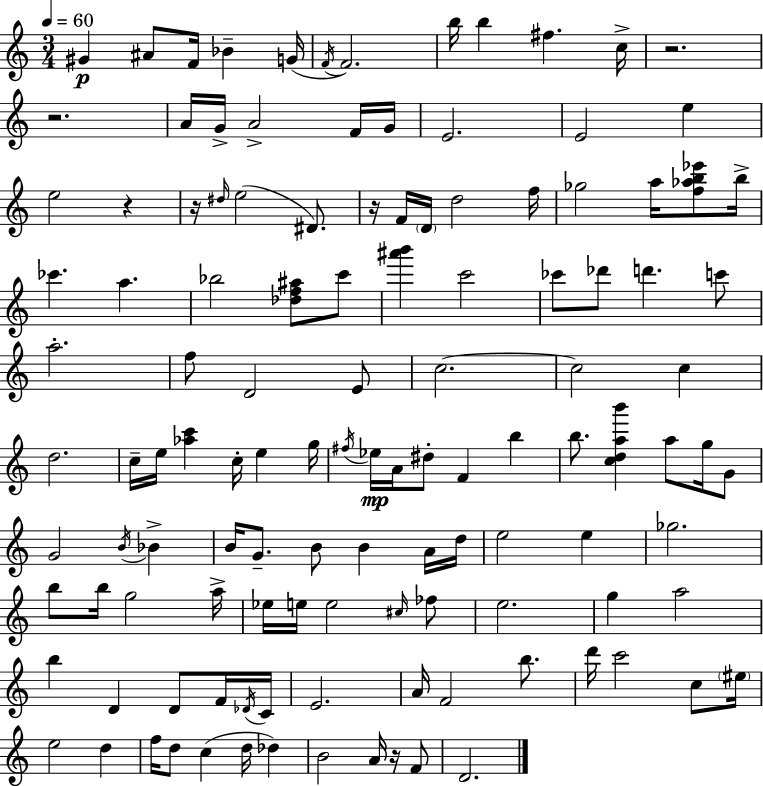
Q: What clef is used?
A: treble